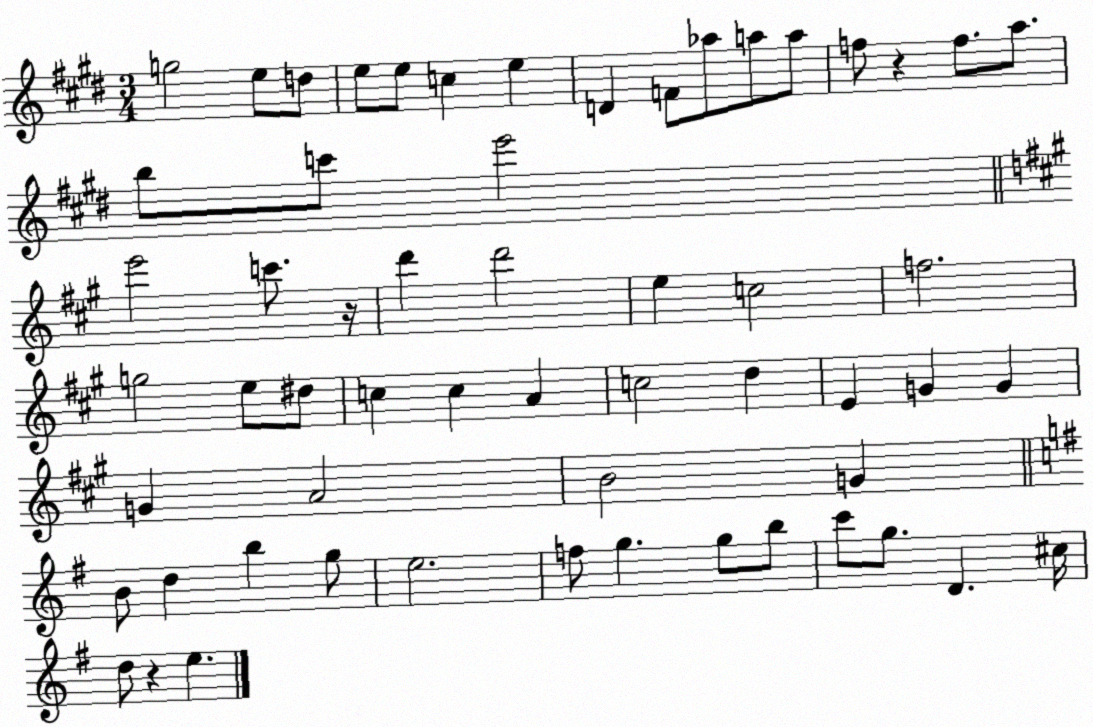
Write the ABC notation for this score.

X:1
T:
M:3/4
L:1/8
K:E
=g4 e =d | e e =c2 e2 | =D2 =F _a =a =a | =f z2 =f3/2 a3/2 |
b =c' e'4 ||
K:A
e'4 =c'3/2 z/2 | d'2 d'4 | e2 =c4 | =f6 |
=g4 e ^d | =c2 =c2 A2 | =c4 d2 | E2 =G2 =G2 |
=G2 A4 | B4 =G2 ||
K:Em
B d2 b2 g | e6 | =f g3 g b | c' g3/2 D3 ^c/2 |
d z2 e3 |]